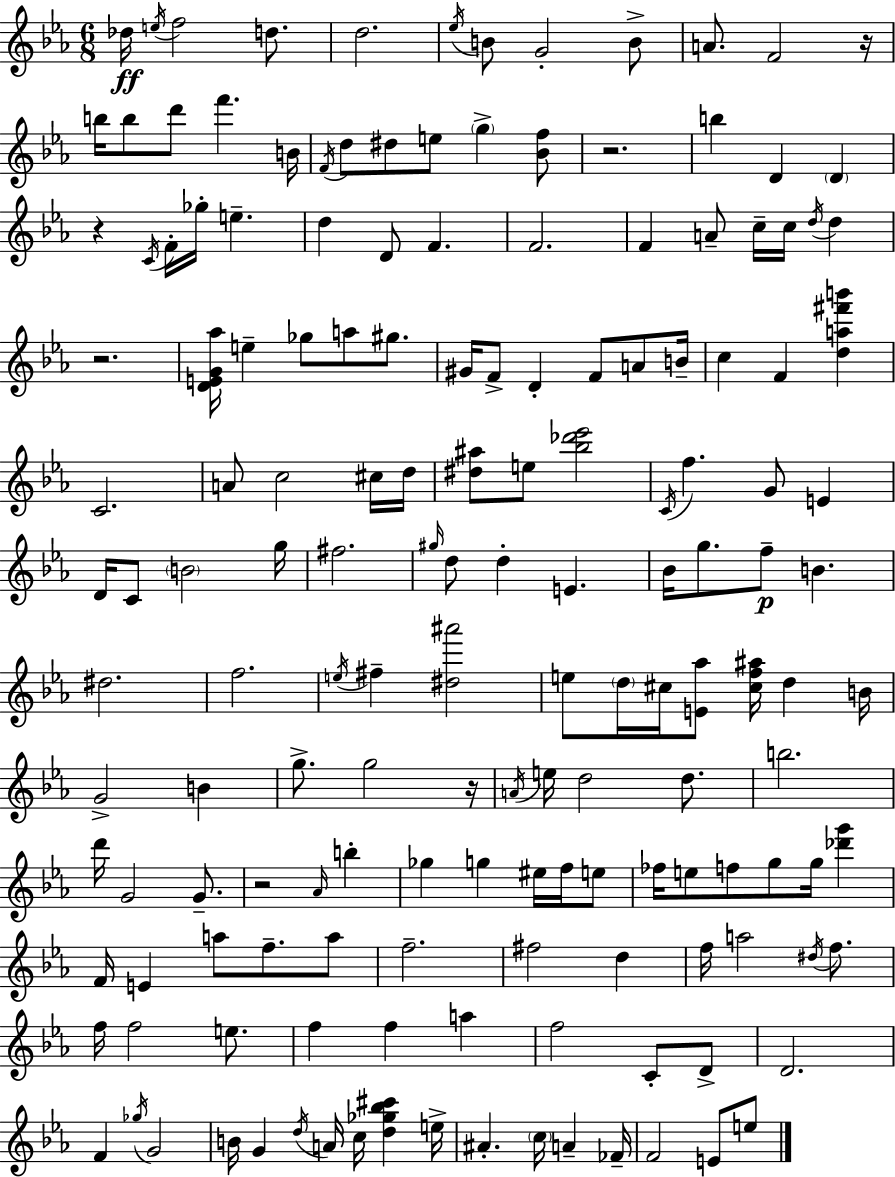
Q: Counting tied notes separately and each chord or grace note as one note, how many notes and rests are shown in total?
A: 160